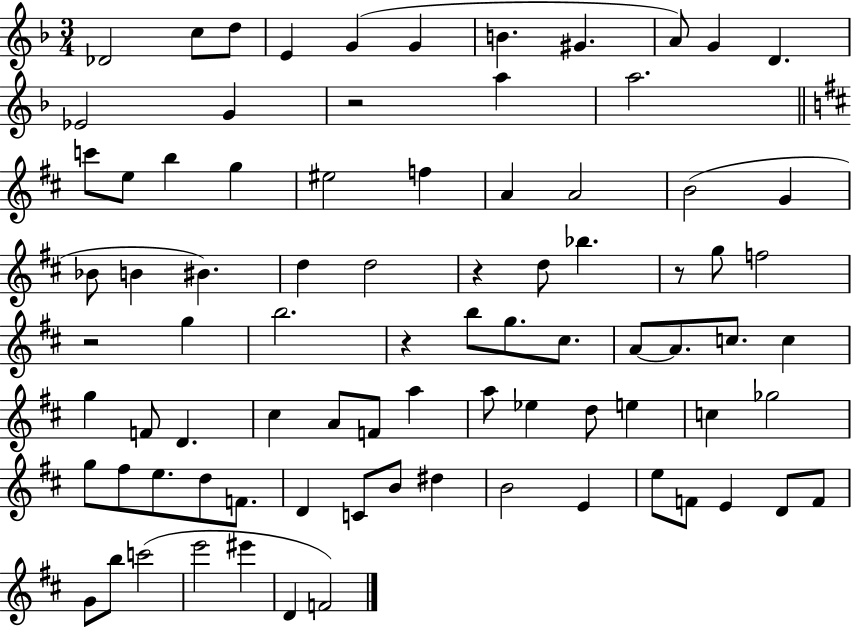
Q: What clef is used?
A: treble